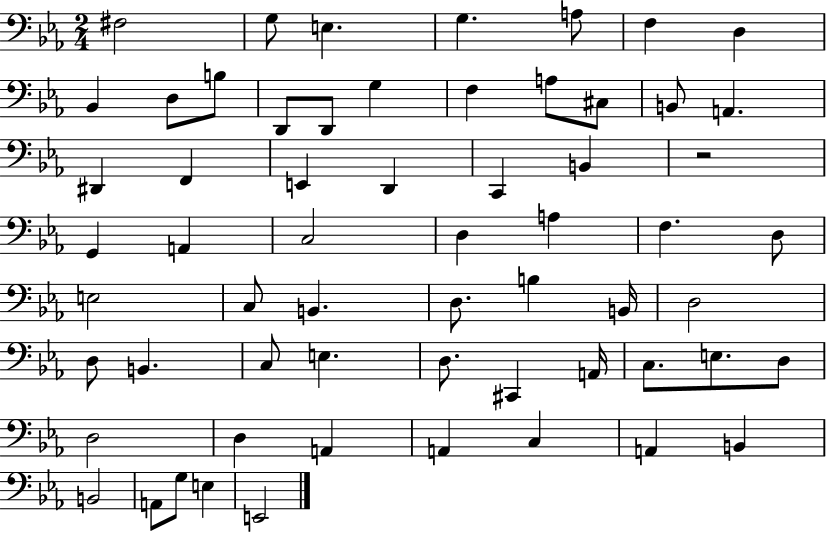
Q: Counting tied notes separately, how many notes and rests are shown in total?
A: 61